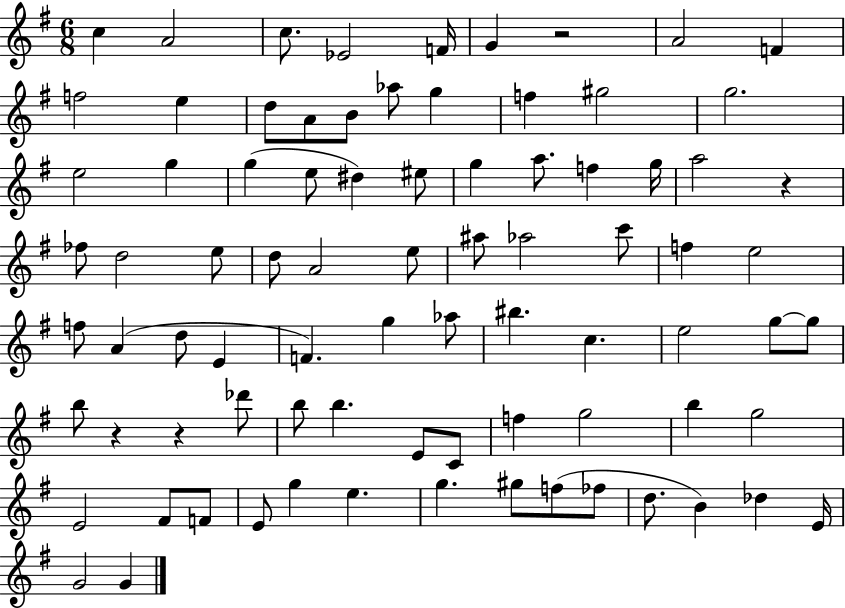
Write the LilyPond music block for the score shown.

{
  \clef treble
  \numericTimeSignature
  \time 6/8
  \key g \major
  c''4 a'2 | c''8. ees'2 f'16 | g'4 r2 | a'2 f'4 | \break f''2 e''4 | d''8 a'8 b'8 aes''8 g''4 | f''4 gis''2 | g''2. | \break e''2 g''4 | g''4( e''8 dis''4) eis''8 | g''4 a''8. f''4 g''16 | a''2 r4 | \break fes''8 d''2 e''8 | d''8 a'2 e''8 | ais''8 aes''2 c'''8 | f''4 e''2 | \break f''8 a'4( d''8 e'4 | f'4.) g''4 aes''8 | bis''4. c''4. | e''2 g''8~ g''8 | \break b''8 r4 r4 des'''8 | b''8 b''4. e'8 c'8 | f''4 g''2 | b''4 g''2 | \break e'2 fis'8 f'8 | e'8 g''4 e''4. | g''4. gis''8 f''8( fes''8 | d''8. b'4) des''4 e'16 | \break g'2 g'4 | \bar "|."
}